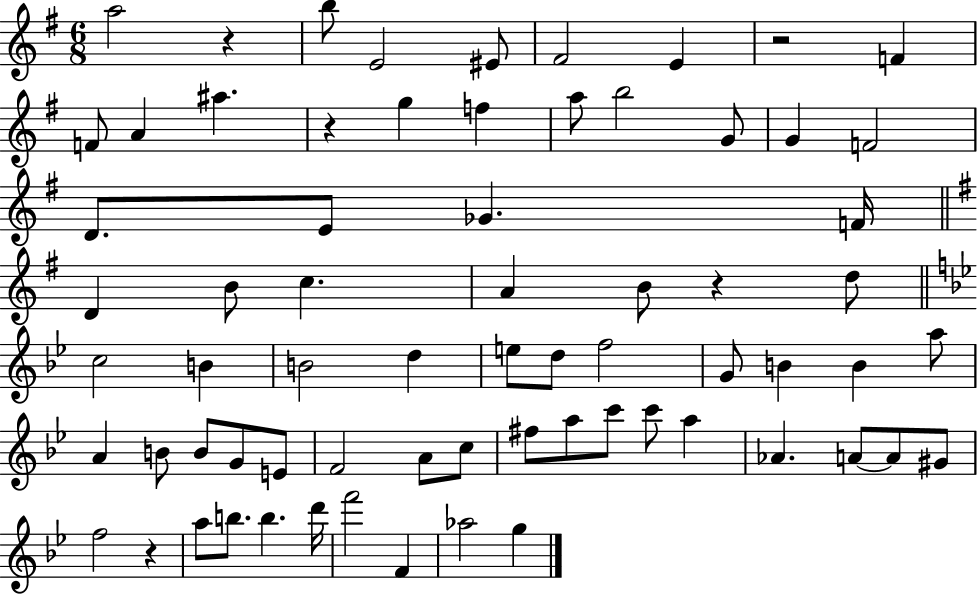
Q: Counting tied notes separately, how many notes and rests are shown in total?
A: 69